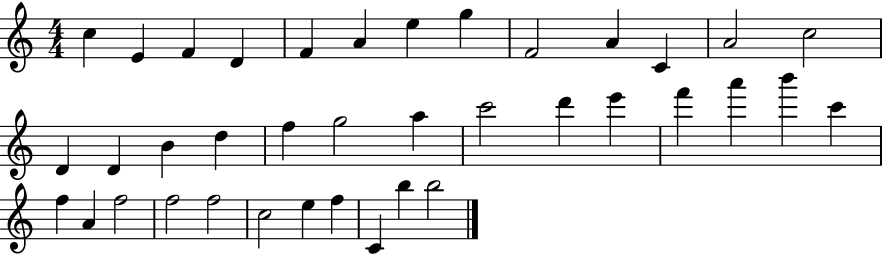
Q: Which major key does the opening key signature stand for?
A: C major